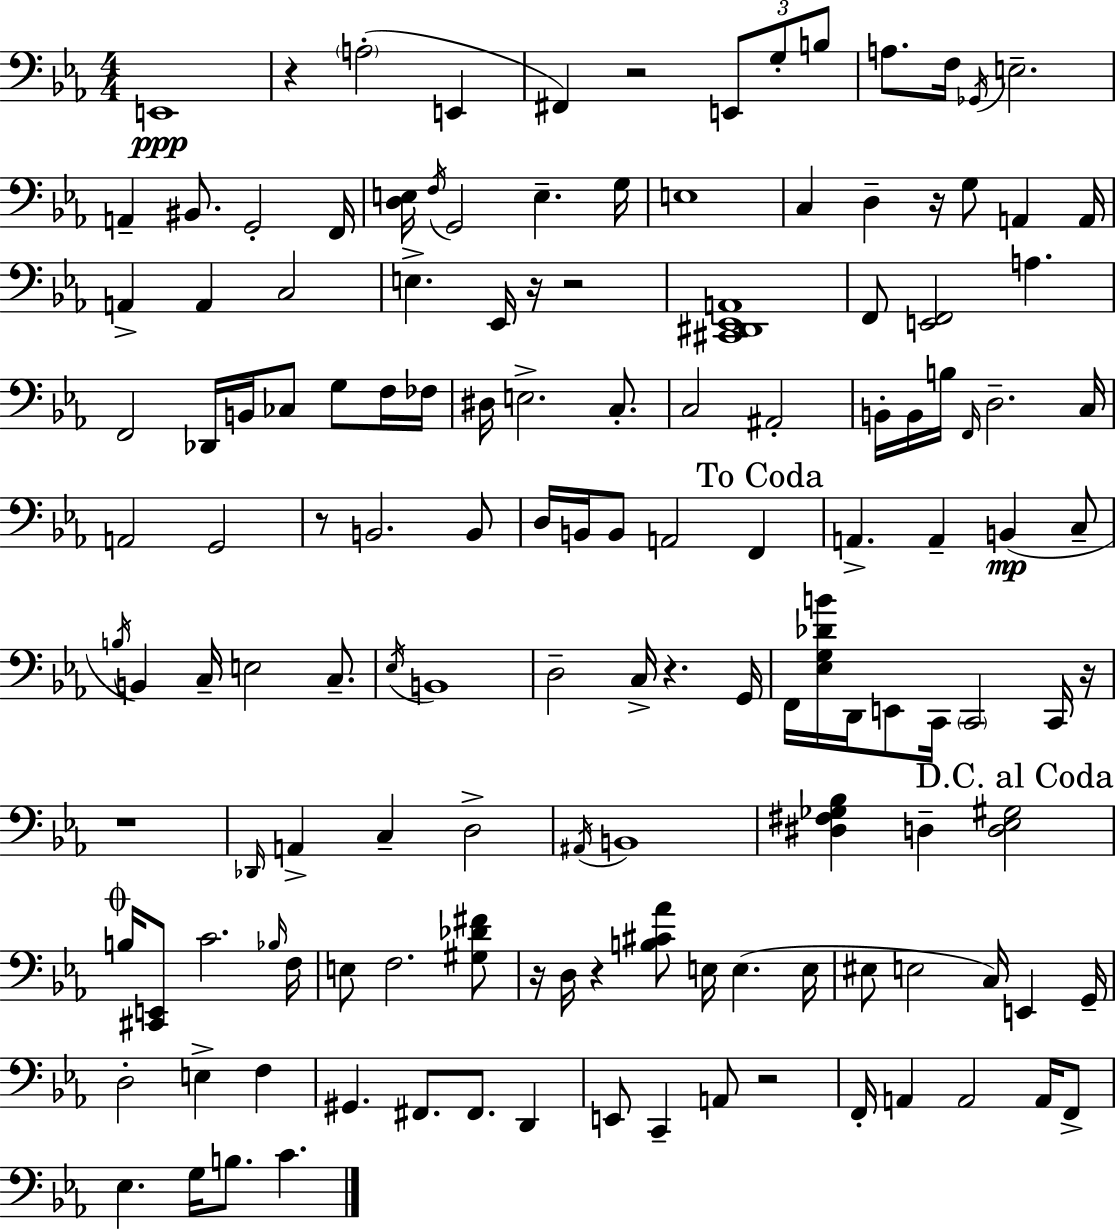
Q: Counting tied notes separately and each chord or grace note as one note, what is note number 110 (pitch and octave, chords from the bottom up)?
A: G2